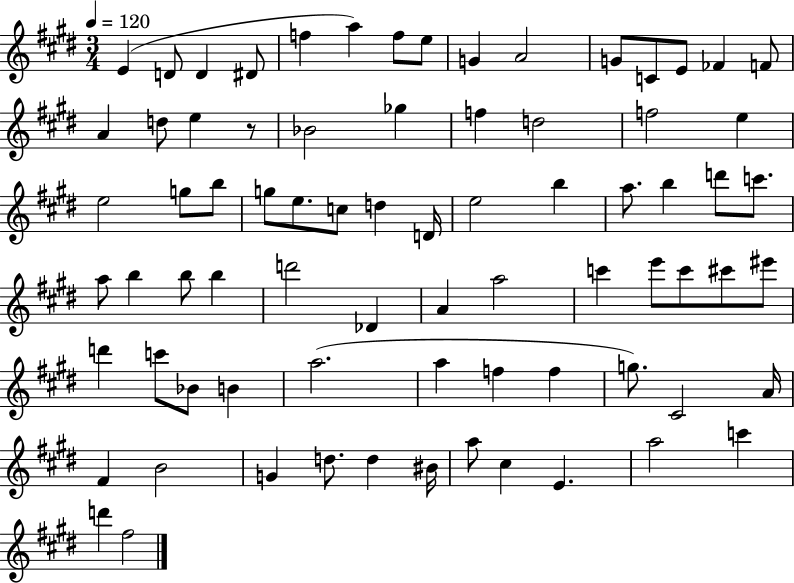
E4/q D4/e D4/q D#4/e F5/q A5/q F5/e E5/e G4/q A4/h G4/e C4/e E4/e Fb4/q F4/e A4/q D5/e E5/q R/e Bb4/h Gb5/q F5/q D5/h F5/h E5/q E5/h G5/e B5/e G5/e E5/e. C5/e D5/q D4/s E5/h B5/q A5/e. B5/q D6/e C6/e. A5/e B5/q B5/e B5/q D6/h Db4/q A4/q A5/h C6/q E6/e C6/e C#6/e E#6/e D6/q C6/e Bb4/e B4/q A5/h. A5/q F5/q F5/q G5/e. C#4/h A4/s F#4/q B4/h G4/q D5/e. D5/q B#4/s A5/e C#5/q E4/q. A5/h C6/q D6/q F#5/h